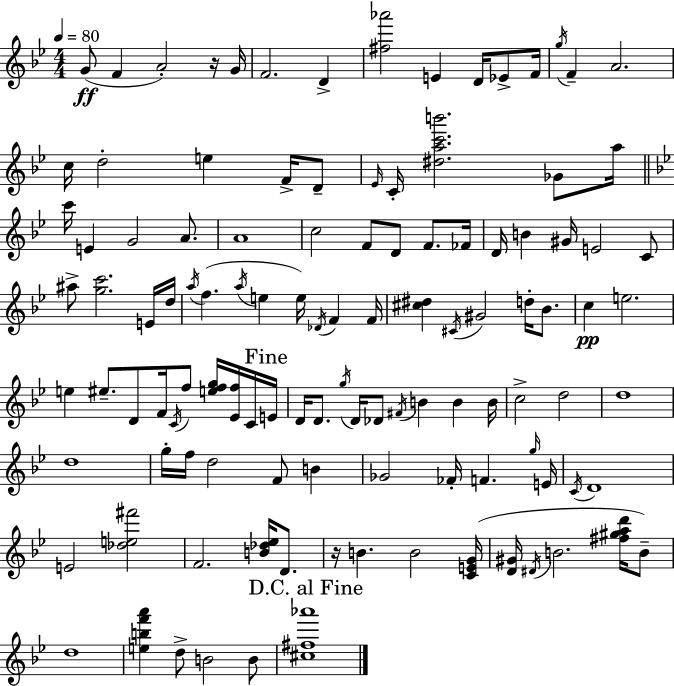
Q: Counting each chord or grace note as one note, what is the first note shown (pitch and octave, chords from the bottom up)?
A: G4